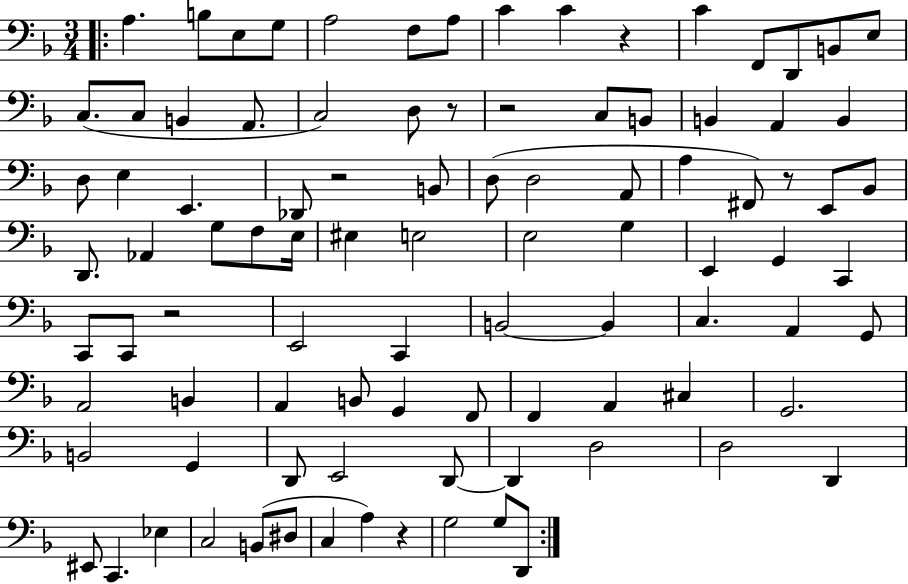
{
  \clef bass
  \numericTimeSignature
  \time 3/4
  \key f \major
  \repeat volta 2 { \bar ".|:" a4. b8 e8 g8 | a2 f8 a8 | c'4 c'4 r4 | c'4 f,8 d,8 b,8 e8 | \break c8.( c8 b,4 a,8. | c2) d8 r8 | r2 c8 b,8 | b,4 a,4 b,4 | \break d8 e4 e,4. | des,8 r2 b,8 | d8( d2 a,8 | a4 fis,8) r8 e,8 bes,8 | \break d,8. aes,4 g8 f8 e16 | eis4 e2 | e2 g4 | e,4 g,4 c,4 | \break c,8 c,8 r2 | e,2 c,4 | b,2~ b,4 | c4. a,4 g,8 | \break a,2 b,4 | a,4 b,8 g,4 f,8 | f,4 a,4 cis4 | g,2. | \break b,2 g,4 | d,8 e,2 d,8~ | d,4 d2 | d2 d,4 | \break eis,8 c,4. ees4 | c2 b,8( dis8 | c4 a4) r4 | g2 g8 d,8 | \break }
}